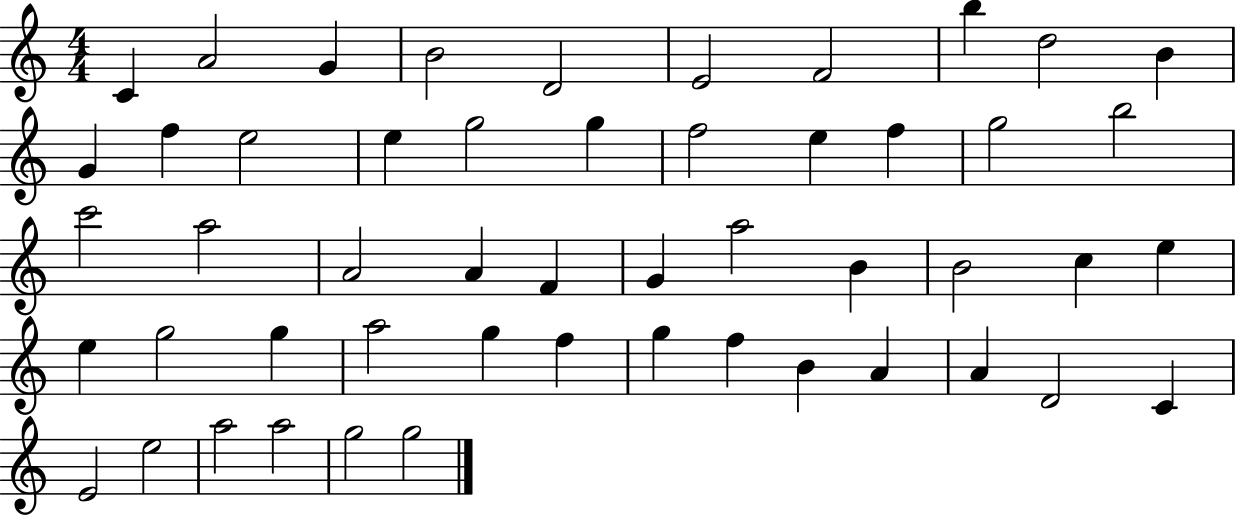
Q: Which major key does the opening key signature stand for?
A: C major